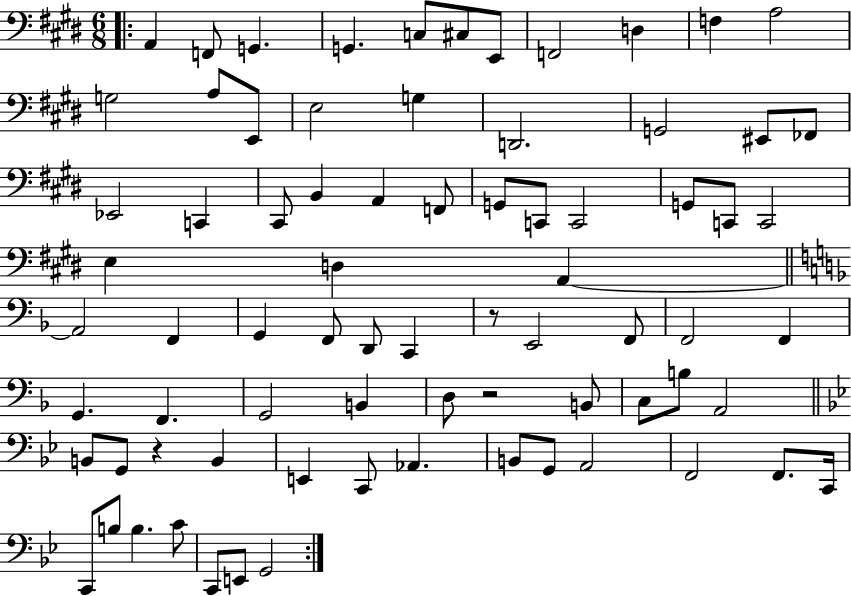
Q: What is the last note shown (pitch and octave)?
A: G2